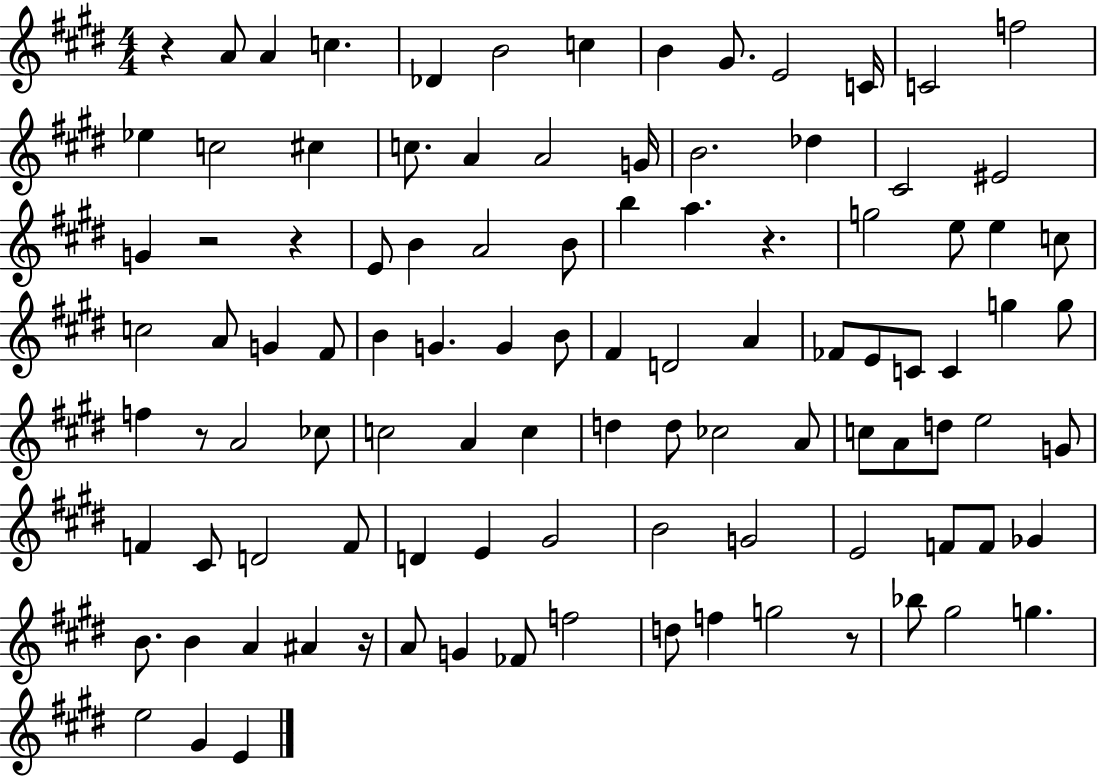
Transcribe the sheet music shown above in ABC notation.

X:1
T:
M:4/4
L:1/8
K:E
z2 A A2 =c3 | _D2 B4 =c2 | B2 G3/2 E4 =C/2 | =C4 =f4 |
_e2 =c4 ^c2 | =c3/2 A2 A4 =G/2 | B6 _d2 | C4 ^E4 |
=G2 z4 z2 | E B2 A4 B | b2 a3 z3 | =g4 e e2 =c |
=c4 A =G2 F | B2 =G3 =G2 B | F2 =D4 A2 | _F E =C =C2 =g2 =g |
=f2 z A4 _c | =c4 A2 =c2 | =d2 =d _c4 A | =c A =d e4 =G |
=F2 C =D4 =F | =D2 E2 G4 | B4 =G4 | E4 =F =F _G2 |
B3/2 B2 A2 ^A2 z/2 | A =G2 _F =f4 | =d =f2 =g4 z | _b g4 =g3 |
e4 G2 E2 |]